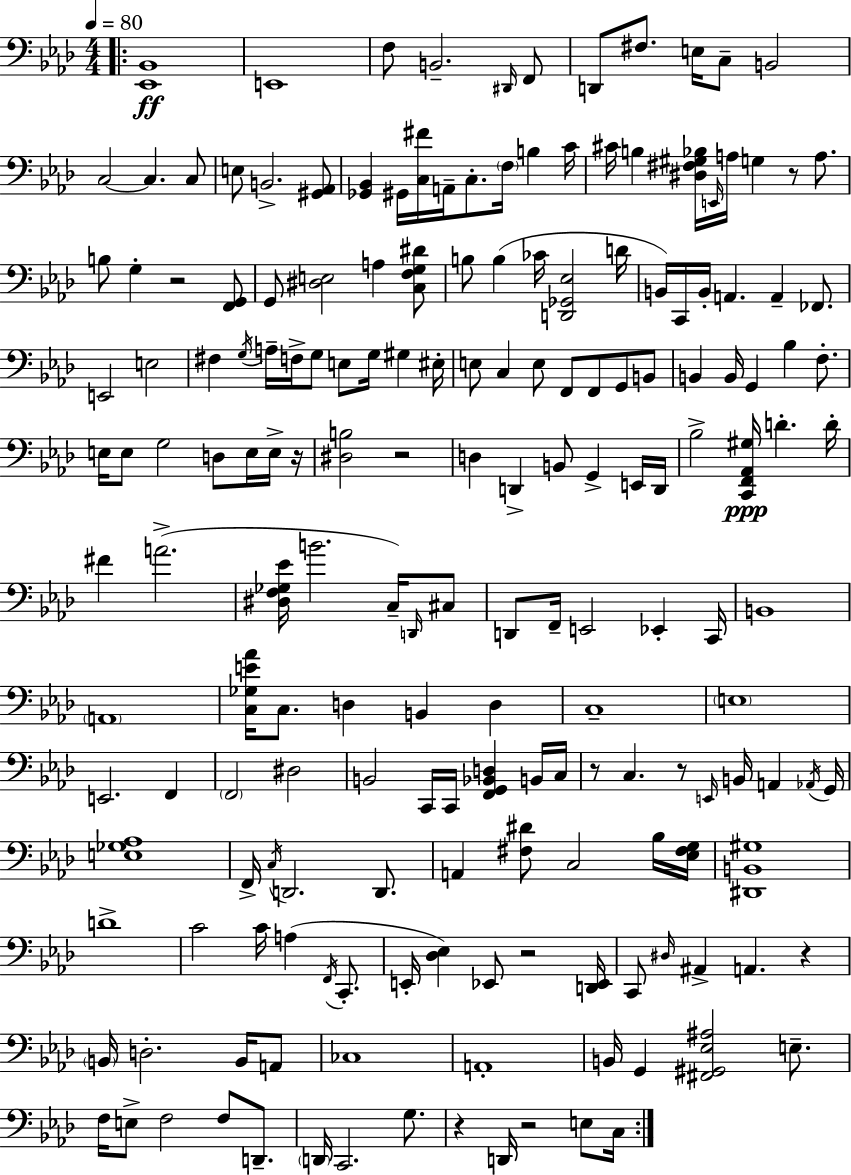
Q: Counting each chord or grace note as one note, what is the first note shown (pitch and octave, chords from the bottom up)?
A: [Eb2,Bb2]